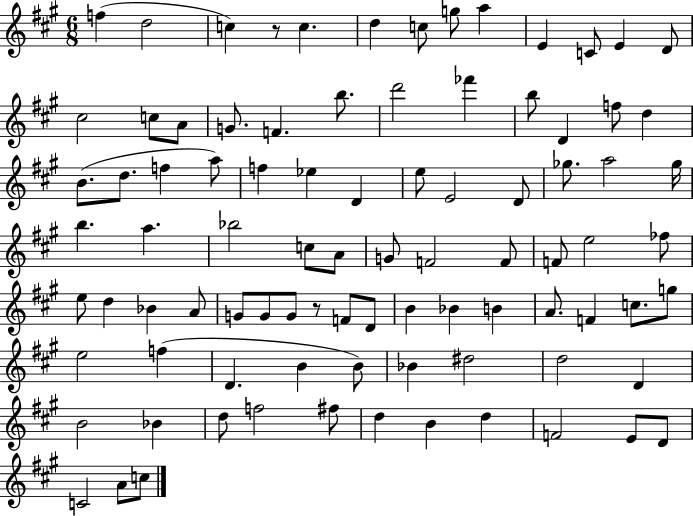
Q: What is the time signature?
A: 6/8